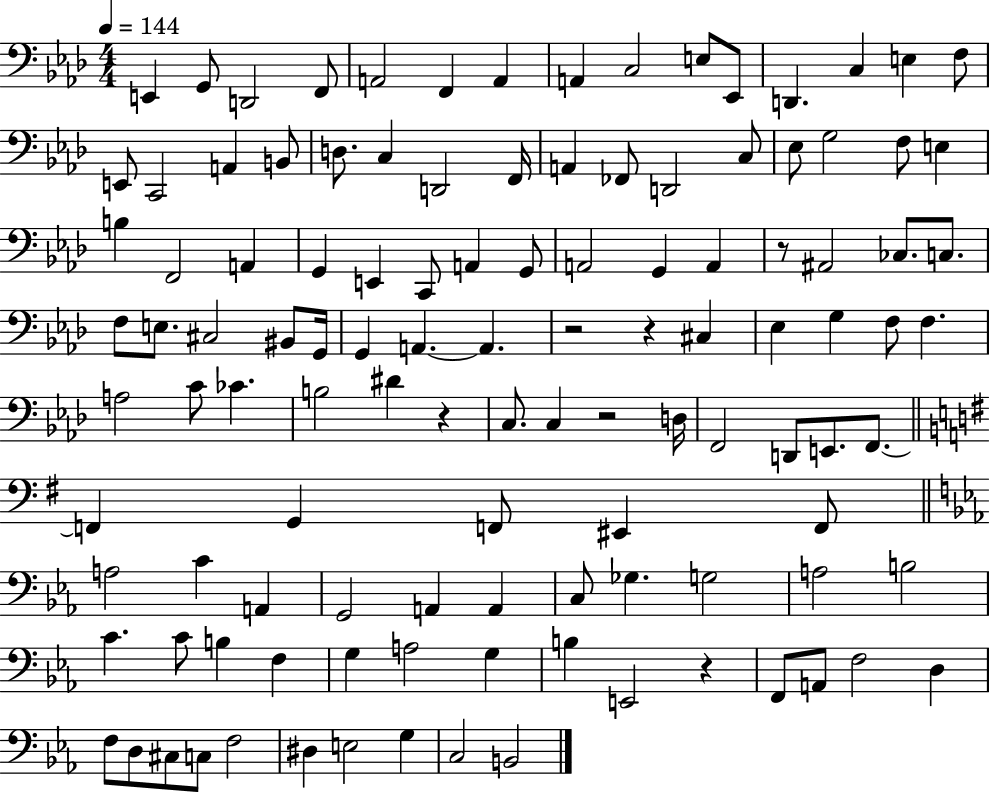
E2/q G2/e D2/h F2/e A2/h F2/q A2/q A2/q C3/h E3/e Eb2/e D2/q. C3/q E3/q F3/e E2/e C2/h A2/q B2/e D3/e. C3/q D2/h F2/s A2/q Fb2/e D2/h C3/e Eb3/e G3/h F3/e E3/q B3/q F2/h A2/q G2/q E2/q C2/e A2/q G2/e A2/h G2/q A2/q R/e A#2/h Cb3/e. C3/e. F3/e E3/e. C#3/h B#2/e G2/s G2/q A2/q. A2/q. R/h R/q C#3/q Eb3/q G3/q F3/e F3/q. A3/h C4/e Cb4/q. B3/h D#4/q R/q C3/e. C3/q R/h D3/s F2/h D2/e E2/e. F2/e. F2/q G2/q F2/e E#2/q F2/e A3/h C4/q A2/q G2/h A2/q A2/q C3/e Gb3/q. G3/h A3/h B3/h C4/q. C4/e B3/q F3/q G3/q A3/h G3/q B3/q E2/h R/q F2/e A2/e F3/h D3/q F3/e D3/e C#3/e C3/e F3/h D#3/q E3/h G3/q C3/h B2/h